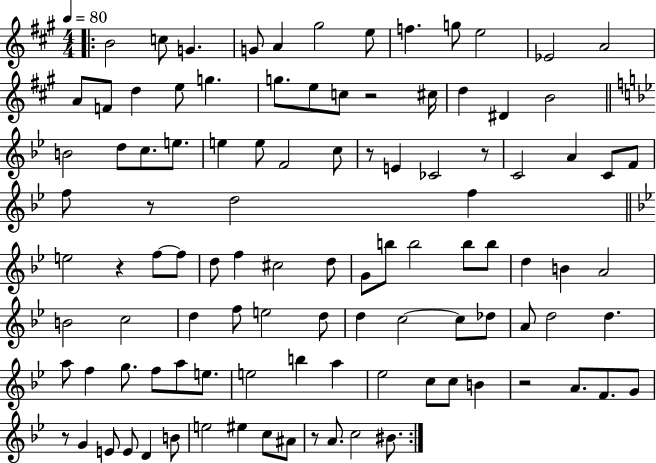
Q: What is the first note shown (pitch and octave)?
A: B4